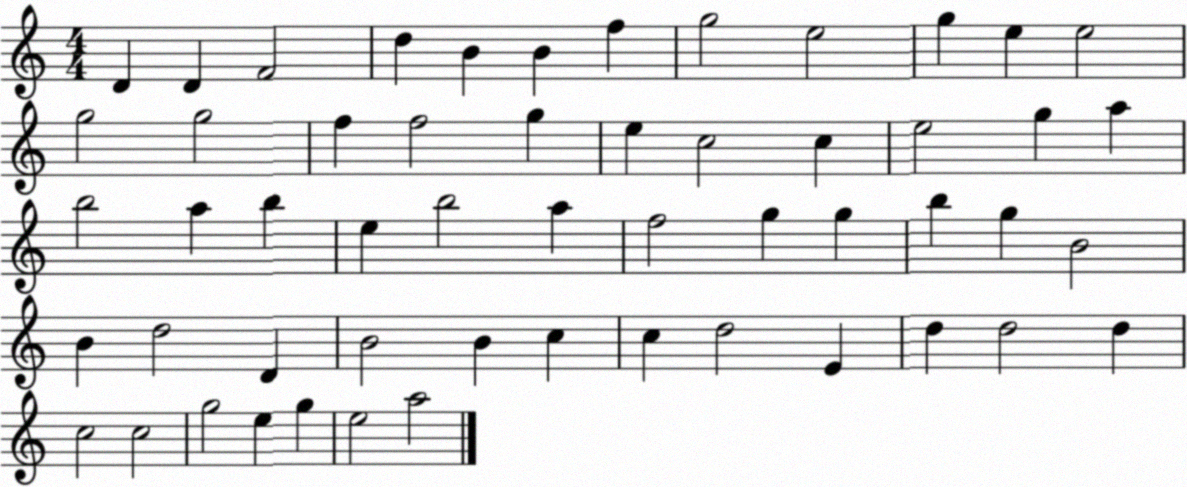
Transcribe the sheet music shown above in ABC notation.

X:1
T:
M:4/4
L:1/8
K:C
D2 D2 F4 | d2 B2 B2 f2 | g4 e4 | g2 e2 e4 |
g4 g4 | f2 f4 g2 | e2 c4 c2 | e4 g2 a2 |
b4 a2 b2 | e2 b4 a2 | f4 g2 g2 | b2 g2 B4 |
B2 d4 D2 | B4 B2 c2 | c2 d4 E2 | d2 d4 d2 |
c4 c4 | g4 e2 g2 | e4 a4 |]